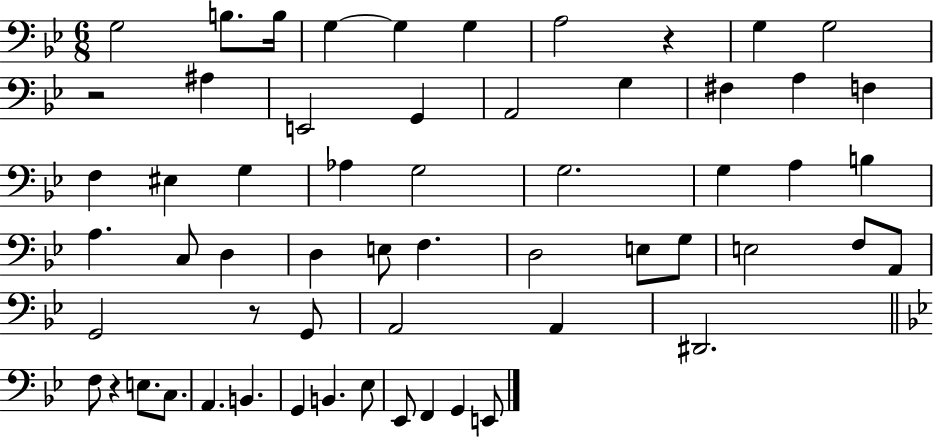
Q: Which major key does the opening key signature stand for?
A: Bb major